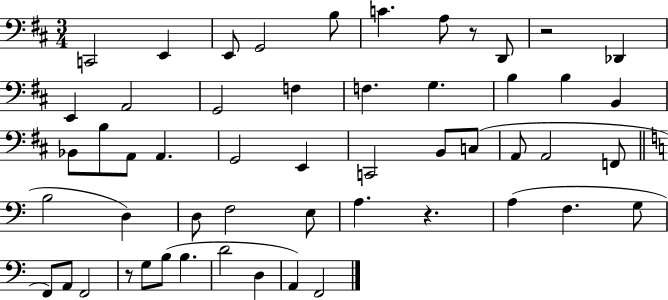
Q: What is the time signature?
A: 3/4